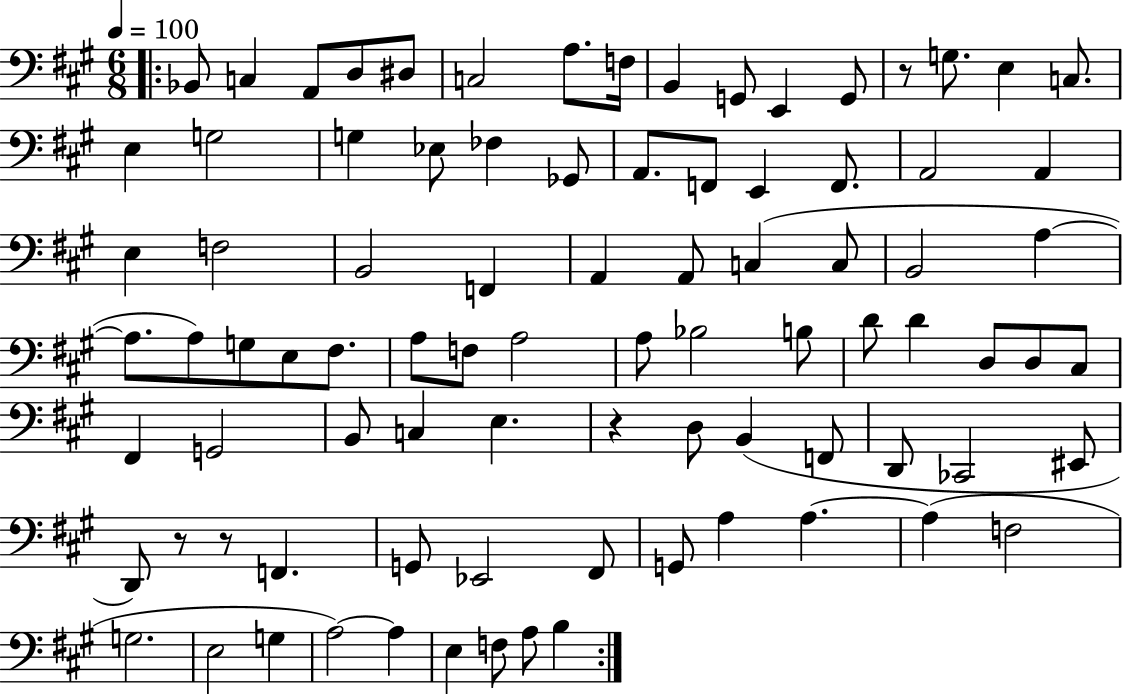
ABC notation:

X:1
T:
M:6/8
L:1/8
Q:1/4=100
K:A clef=bass
|: _B,, =C,2 A,, D, ^D, | =C,4 A,3/2 =F,/2 | B,,2 =G,, E,,2 =G,, | z =G,3/2 E,2 =C,3/2 |
E,2 =G,4 | =G,2 _E, _F,2 _G,, | A,,3/2 =F,, E,,2 =F,,3/2 | A,,4 A,,2 |
E,2 =F,4 | B,,4 =F,,2 | A,,2 A,, (=C,2 =C, | B,,4 A,2- |
A,3/2 A,) =G, E, F,3/2 | A, =F, A,4 | A, _B,4 =B, | D D2 D, D, C, |
F,,2 =G,,4 | B,, =C,2 E,3 | z2 D, (B,,2 =F,, | D,, _C,,4 ^E,, |
D,,) z z =F,,3 | =G,, _E,,4 F,, | =G,, A,2 A,3- | (A,2 =F,4 |
=G,6 | E,4 =G,2 | A,4-) A,2 | E,2 =F, A, B,2 :|